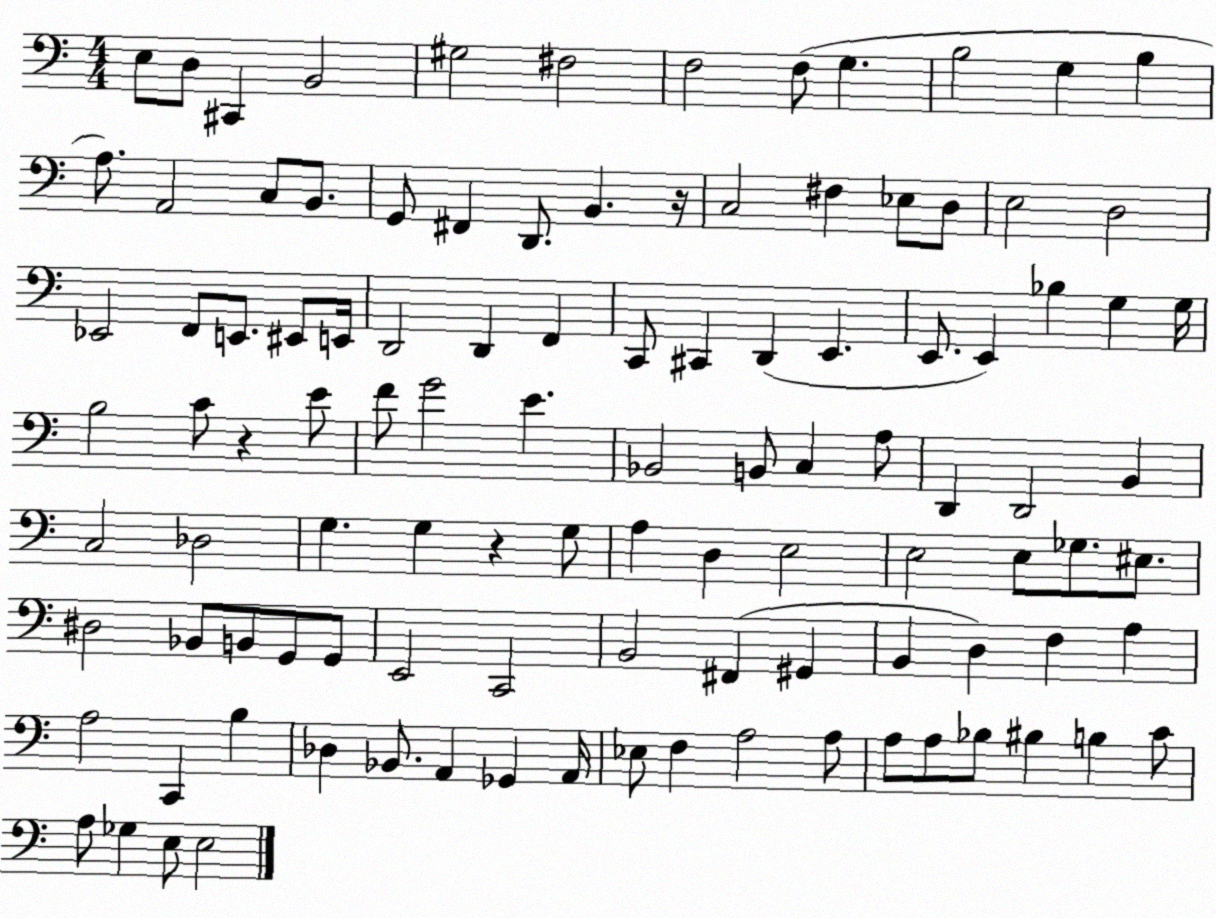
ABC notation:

X:1
T:
M:4/4
L:1/8
K:C clef=bass
E, D, ^C,,2 B,,4 | ^G,4 ^F,4 | F,4 (F, G,3 | B,4 G,2 B,2 |
A,3/2) A,,4 C, B,,3/2 | G,, ^F,,2 D,,3/2 B,,3 z/2 | C,4 ^F,2 _E, D, | E,4 D,4 |
_E,,4 F,, =E,,3/2 ^E,, =E,,/2 | D,,4 D,,2 F,,2 | C,, ^C,,2 (D,,2 E,,3 | E,,3/2 E,,2) _B,2 G,2 G,/2 |
B,4 C z2 E | F G4 E3 | _B,,4 =B,, C,2 A, | D,,2 D,,4 B,,2 |
C,4 _D,4 | G,3 G,2 z2 G, | A,2 D,2 E,4 | E,4 E, _G,3/2 ^E,3/2 |
^D,4 _B,, =B,, G,, G,, | E,,4 C,,4 | B,,4 (^F,,2 ^G,,2 | B,,2 D,2) F,2 A,2 |
A,4 C,,2 B,2 | _D,2 _B,,3/2 A,,2 _G,,2 A,,/2 | _E, F,2 A,4 A, | A, A, _B, ^B,2 =B,2 C |
A, _G,2 E, E,4 |]